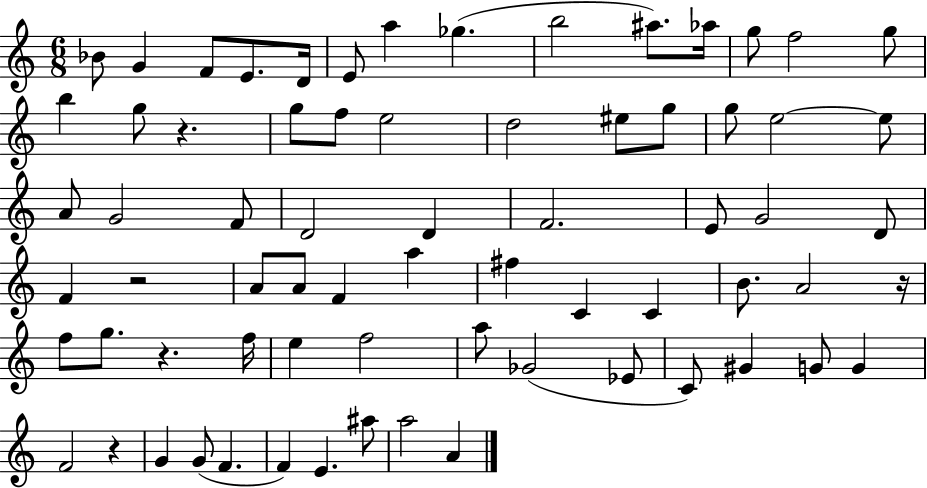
Bb4/e G4/q F4/e E4/e. D4/s E4/e A5/q Gb5/q. B5/h A#5/e. Ab5/s G5/e F5/h G5/e B5/q G5/e R/q. G5/e F5/e E5/h D5/h E#5/e G5/e G5/e E5/h E5/e A4/e G4/h F4/e D4/h D4/q F4/h. E4/e G4/h D4/e F4/q R/h A4/e A4/e F4/q A5/q F#5/q C4/q C4/q B4/e. A4/h R/s F5/e G5/e. R/q. F5/s E5/q F5/h A5/e Gb4/h Eb4/e C4/e G#4/q G4/e G4/q F4/h R/q G4/q G4/e F4/q. F4/q E4/q. A#5/e A5/h A4/q